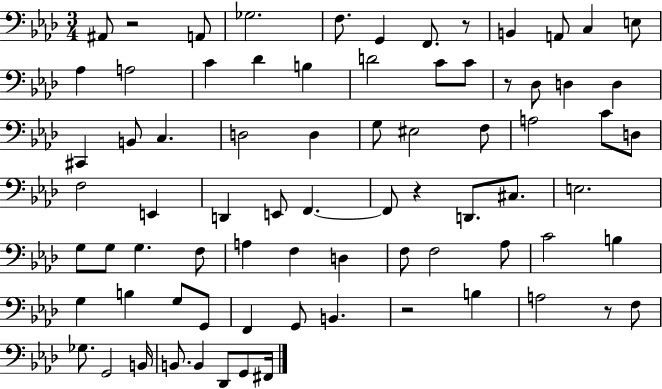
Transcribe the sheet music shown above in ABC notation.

X:1
T:
M:3/4
L:1/8
K:Ab clef=bass
^A,, z4 =A,, | _G,6 | F,3/2 G,,2 F,,3/2 z | =B,,2 =A,, C,2 =E, |
A,2 =A,4 | C2 D2 =B,2 | =D4 C C | z D, =D,2 =D,2 |
^C,,2 =B,, =C,3 | =D,4 =D,2 | G, ^E,4 F, | =A,4 C =D, |
F,4 =E,,2 | =D,,2 =E,, F,,3- | F,, z2 =D,,3/2 ^C,3/2 | =E,6 |
G, G, G,3 F, | =A,2 F,2 =D,2 | F, F,4 A, | C4 =B,2 |
G,2 =B,2 G, G,, | F,,2 G,, =B,,3 | z4 =B,2 | =A,4 z F, |
_G,3/2 =G,,4 =B,,/2 | =B,,3/2 =B,,2 D,, G,, ^F,,/2 |]